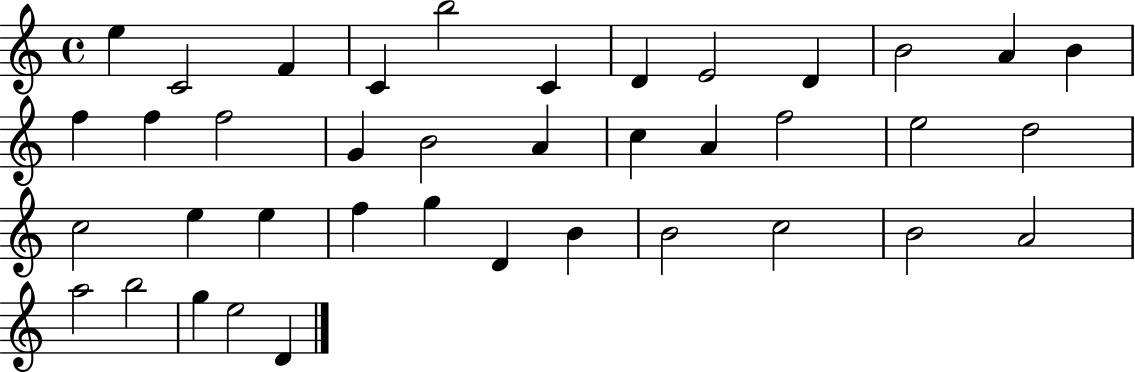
E5/q C4/h F4/q C4/q B5/h C4/q D4/q E4/h D4/q B4/h A4/q B4/q F5/q F5/q F5/h G4/q B4/h A4/q C5/q A4/q F5/h E5/h D5/h C5/h E5/q E5/q F5/q G5/q D4/q B4/q B4/h C5/h B4/h A4/h A5/h B5/h G5/q E5/h D4/q